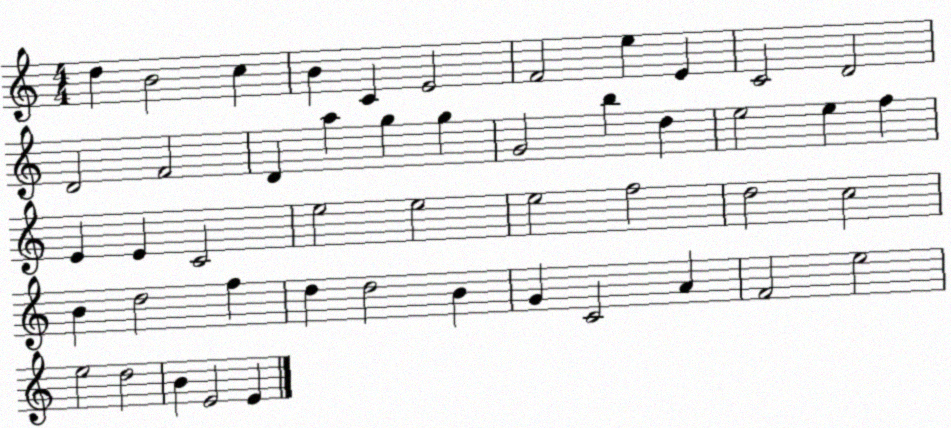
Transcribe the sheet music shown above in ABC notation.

X:1
T:
M:4/4
L:1/8
K:C
d2 B4 c2 | B2 C2 E4 | F4 e2 E2 | C4 D4 |
D4 F4 | D2 a2 g2 g2 | G4 b2 d2 | e4 e2 f2 |
E2 E2 C4 | e4 e4 | e4 f4 | d4 c4 |
B2 d4 f2 | d2 d4 B2 | G2 C4 A2 | F4 e4 |
e4 d4 | B2 E4 E2 |]